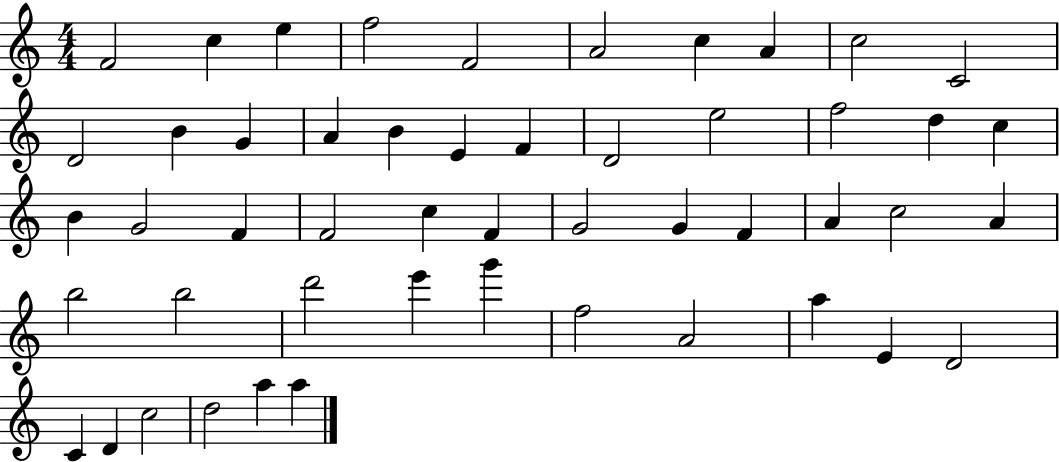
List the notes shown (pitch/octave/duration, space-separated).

F4/h C5/q E5/q F5/h F4/h A4/h C5/q A4/q C5/h C4/h D4/h B4/q G4/q A4/q B4/q E4/q F4/q D4/h E5/h F5/h D5/q C5/q B4/q G4/h F4/q F4/h C5/q F4/q G4/h G4/q F4/q A4/q C5/h A4/q B5/h B5/h D6/h E6/q G6/q F5/h A4/h A5/q E4/q D4/h C4/q D4/q C5/h D5/h A5/q A5/q